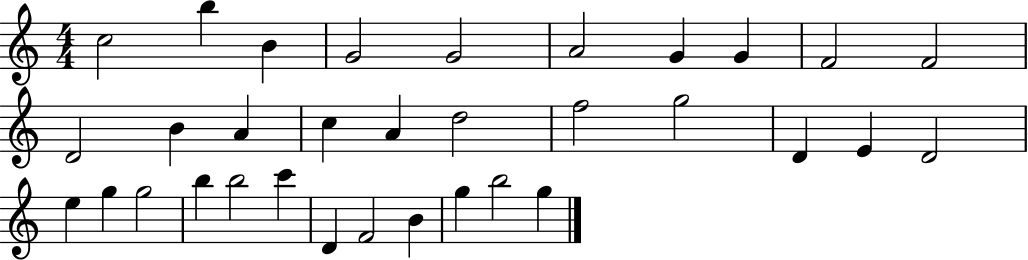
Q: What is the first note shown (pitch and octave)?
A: C5